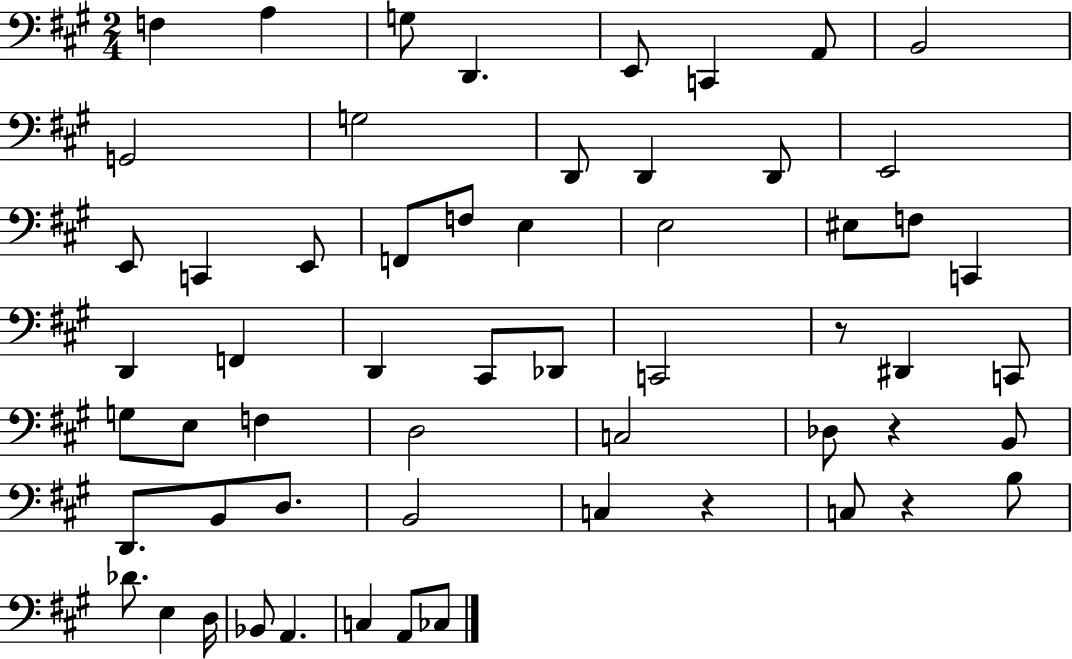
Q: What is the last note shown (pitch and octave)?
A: Cb3